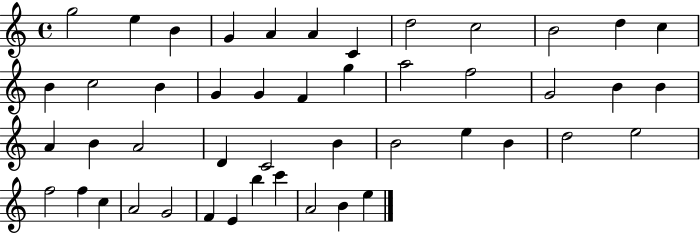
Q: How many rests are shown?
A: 0